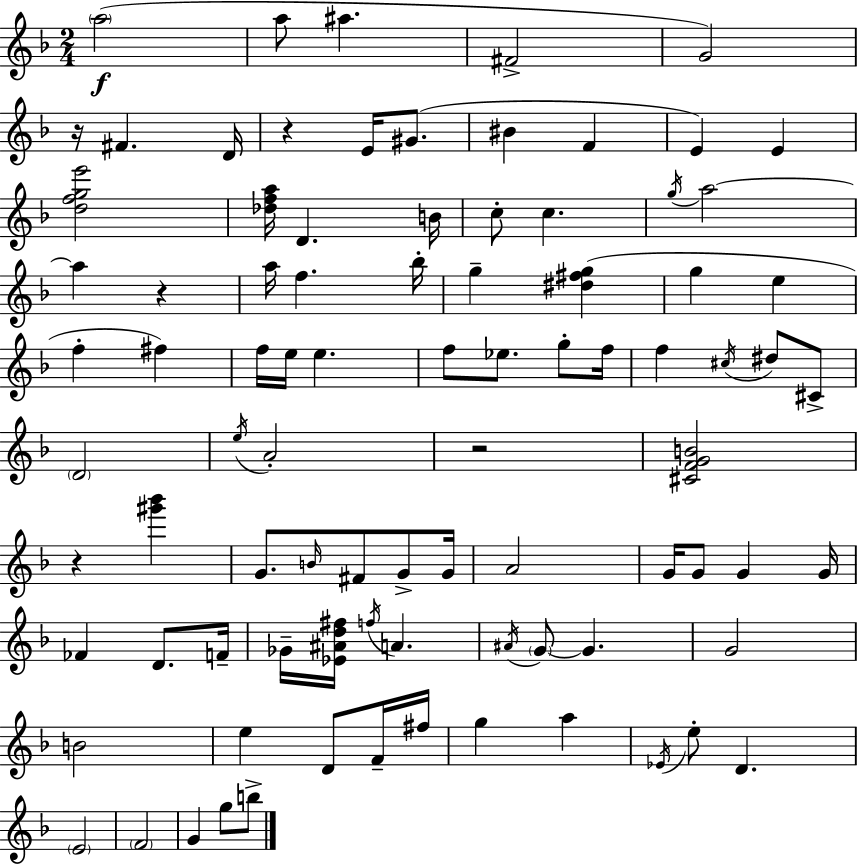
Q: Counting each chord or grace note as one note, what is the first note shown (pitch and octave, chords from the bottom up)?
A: A5